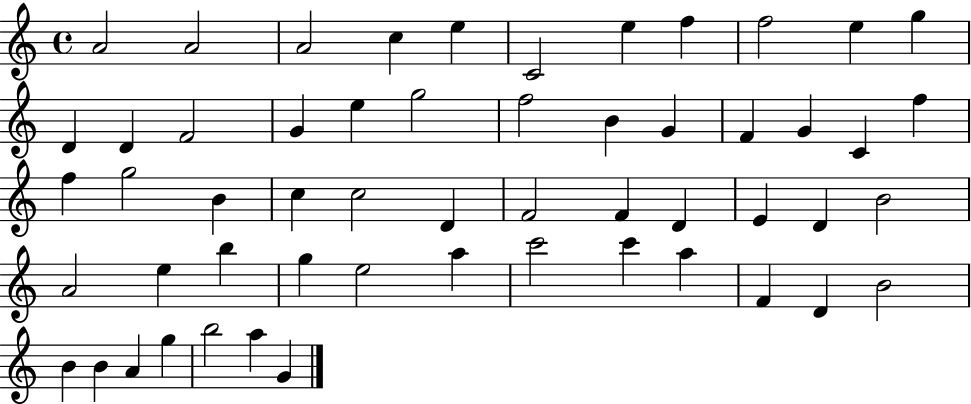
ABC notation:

X:1
T:
M:C
L:1/8
K:C
A4 A4 | A4 c2 e2 | C4 e2 f2 | f4 e2 g2 |
D2 D2 F4 | G2 e2 g4 | f4 B2 G2 | F2 G2 C2 f2 |
f2 g4 B2 | c2 c4 D2 | F4 F2 D2 | E2 D2 B4 |
A4 e2 b2 | g2 e4 a2 | c'4 c'2 a2 | F2 D2 B4 |
B2 B2 A2 g2 | b4 a2 G2 |]